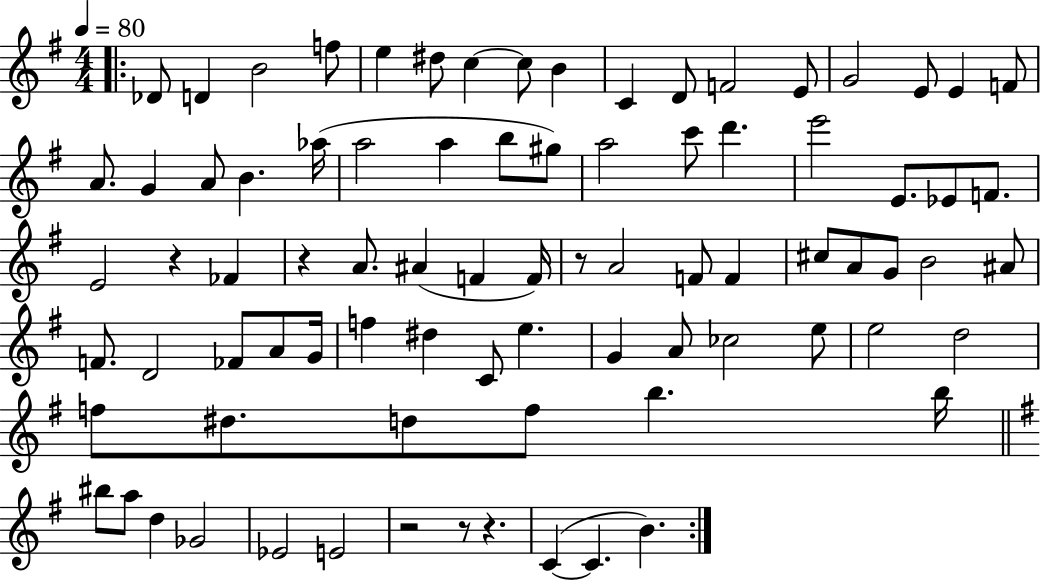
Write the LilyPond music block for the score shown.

{
  \clef treble
  \numericTimeSignature
  \time 4/4
  \key g \major
  \tempo 4 = 80
  \repeat volta 2 { \bar ".|:" des'8 d'4 b'2 f''8 | e''4 dis''8 c''4~ c''8 b'4 | c'4 d'8 f'2 e'8 | g'2 e'8 e'4 f'8 | \break a'8. g'4 a'8 b'4. aes''16( | a''2 a''4 b''8 gis''8) | a''2 c'''8 d'''4. | e'''2 e'8. ees'8 f'8. | \break e'2 r4 fes'4 | r4 a'8. ais'4( f'4 f'16) | r8 a'2 f'8 f'4 | cis''8 a'8 g'8 b'2 ais'8 | \break f'8. d'2 fes'8 a'8 g'16 | f''4 dis''4 c'8 e''4. | g'4 a'8 ces''2 e''8 | e''2 d''2 | \break f''8 dis''8. d''8 f''8 b''4. b''16 | \bar "||" \break \key e \minor bis''8 a''8 d''4 ges'2 | ees'2 e'2 | r2 r8 r4. | c'4~( c'4. b'4.) | \break }
}